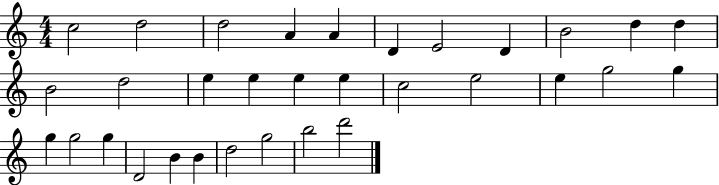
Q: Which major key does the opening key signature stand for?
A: C major